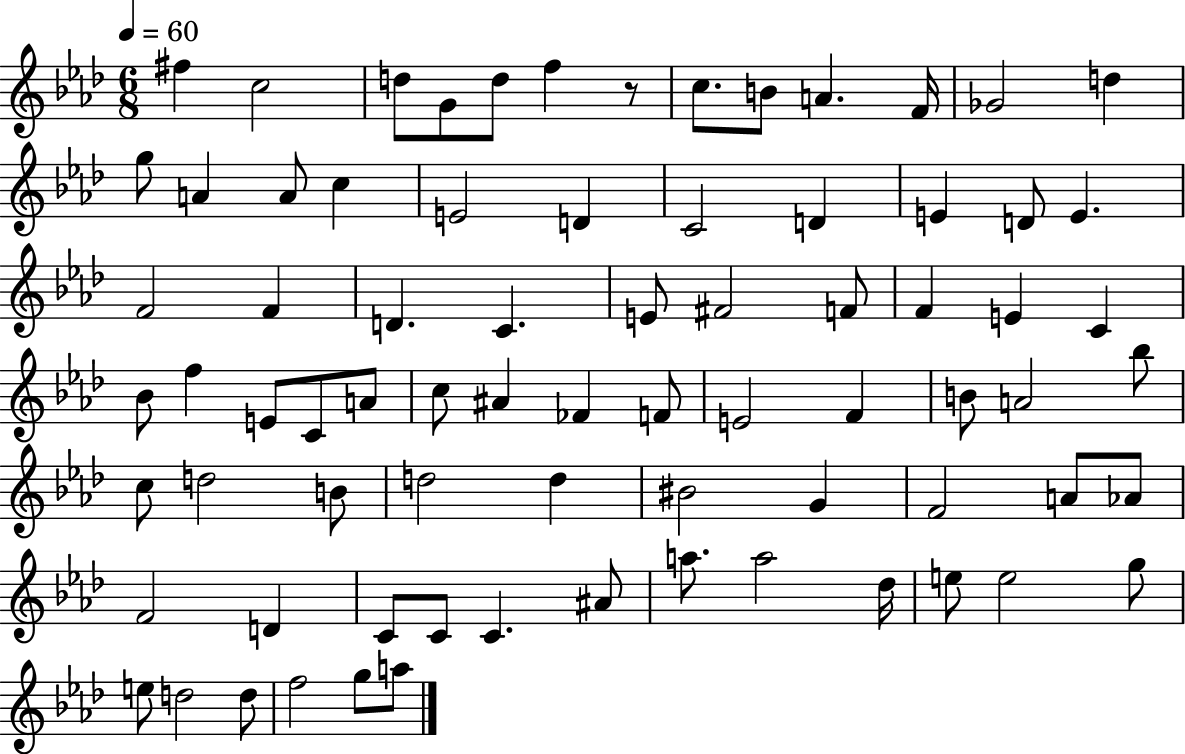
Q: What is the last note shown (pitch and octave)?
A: A5